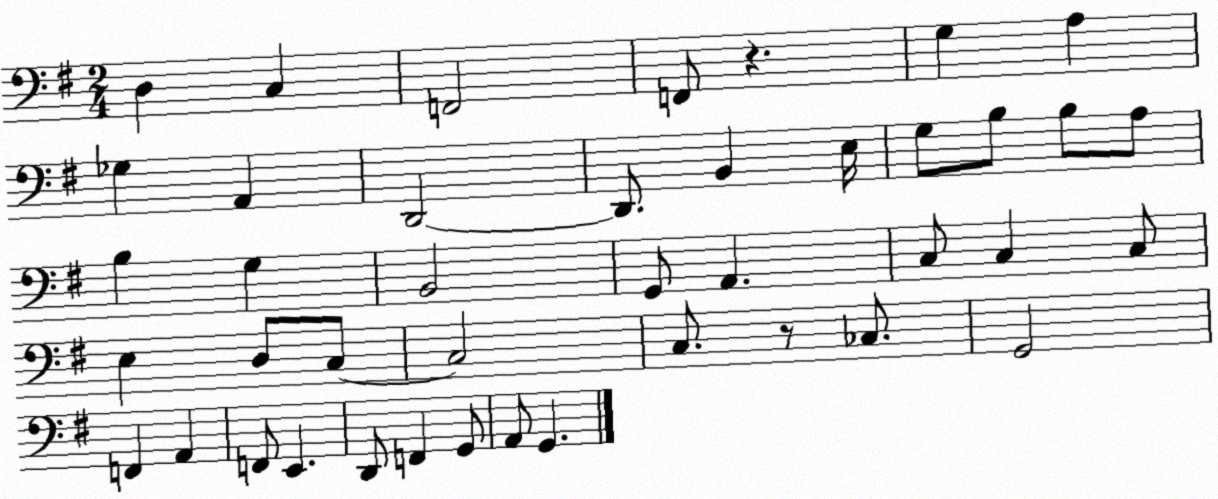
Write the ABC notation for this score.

X:1
T:
M:2/4
L:1/8
K:G clef=bass
D,2 C,2 | =F,,4 | =F,, z3 | G,2 A,2 |
_G,2 A,,2 | D,,4- | D,,3/2 B,,2 E,/2 | G, B, B, A, |
B,2 G,2 | B,,4 | G,, A,,3 | C, C,2 C, |
E,2 D, C,- | C,4 | C,3/2 z _C,3/2 | G,,4 |
=F,,2 A,,2 | =F,, E,,3 | D,, =F,,2 G,, | A,, G,,3 |]